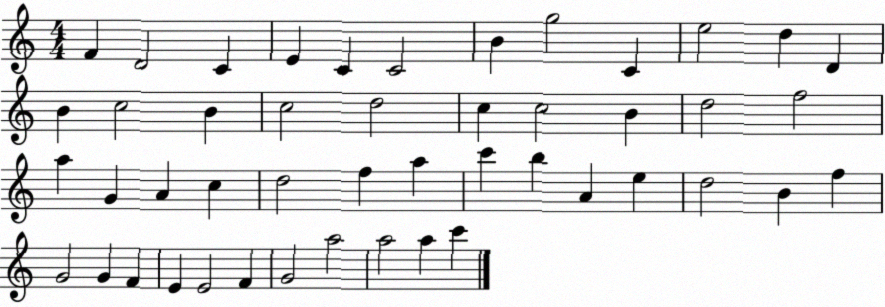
X:1
T:
M:4/4
L:1/8
K:C
F2 D4 C2 | E2 C2 C4 | B2 g4 C2 | e4 d2 D2 |
B2 c4 B2 | c4 d4 | c2 c4 B2 | d4 f4 |
a2 G2 A2 c2 | d4 f2 a2 | c'2 b2 A2 e2 | d4 B2 f2 |
G4 G2 F2 | E2 E4 F2 | G4 a4 | a4 a2 c'2 |]